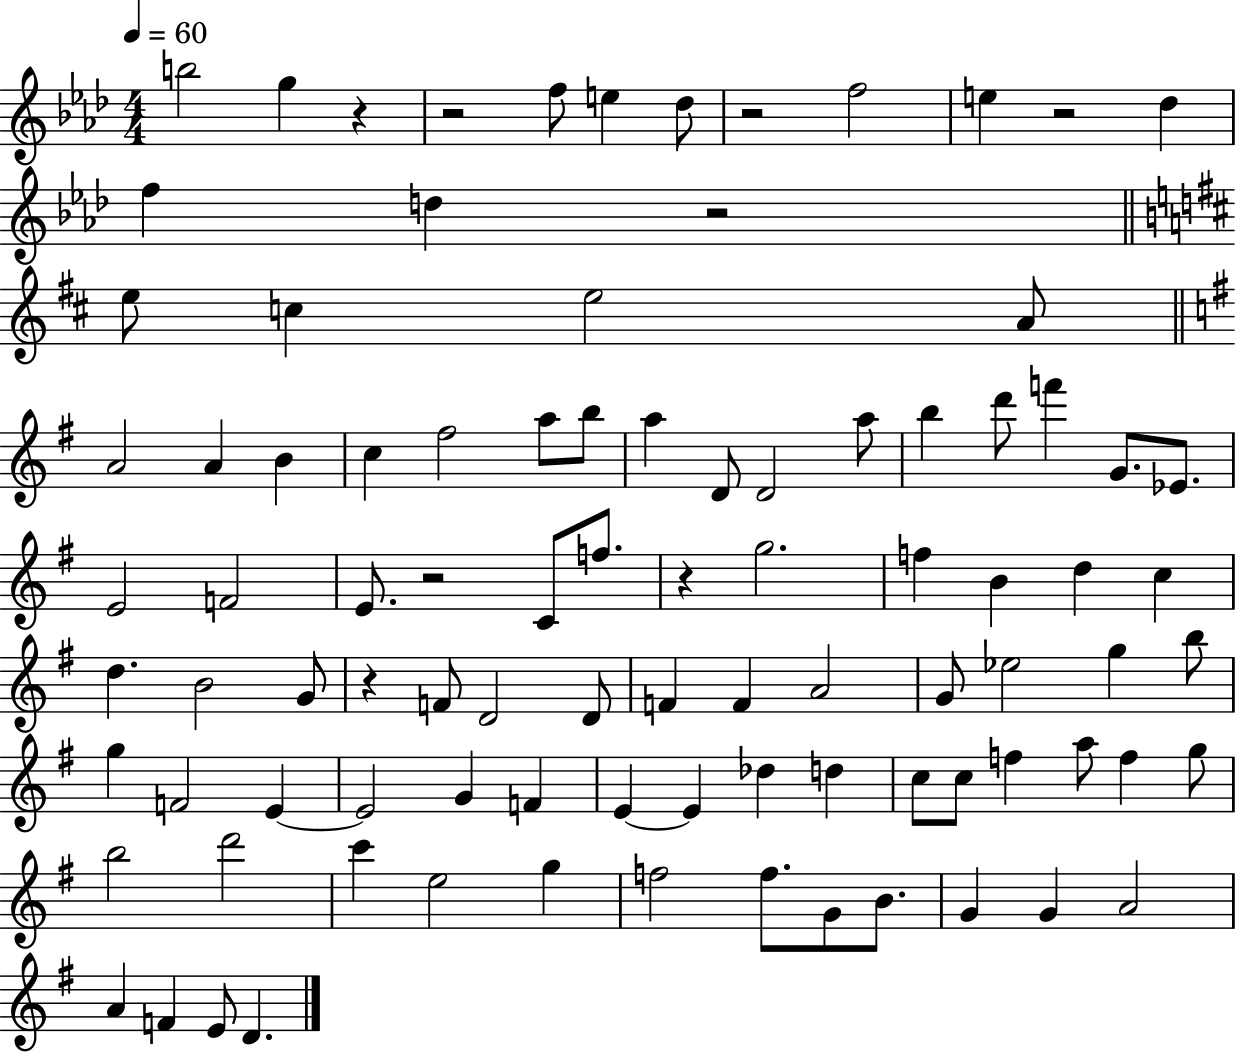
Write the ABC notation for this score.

X:1
T:
M:4/4
L:1/8
Q:1/4=60
K:Ab
=b4 g2 z2 | z4 f =e2 d | z4 f4 | =e2 z4 d2 |
f2 =d2 z4 ||
K:D
e =c2 e4 A ||
K:Em
A4 A2 B2 | c2 f4 a b | a2 D D4 a | b2 d' =f'2 G3/2 _E3/2 |
E4 =F4 | E3/2 z4 C =f3/2 | z2 g6 | =f2 B2 d2 c2 |
d3 B4 G | z2 =F D4 D | =F2 =F2 A4 | G _e4 g2 b |
g2 =F4 E2- | E4 G2 =F2 | E2- E2 _d2 =d2 | c c =f2 a =f2 g |
b4 d'4 | c'2 e4 g2 | =f4 =f3/2 G B3/2 | G2 G2 A4 |
A2 =F2 E D3 |]